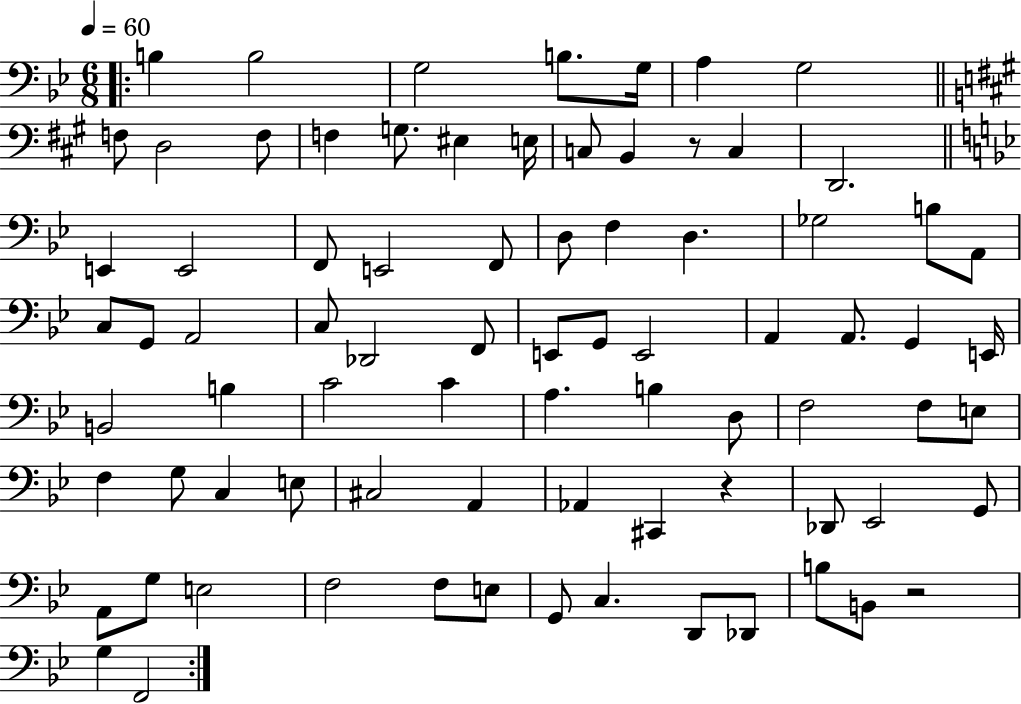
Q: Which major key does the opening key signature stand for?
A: Bb major